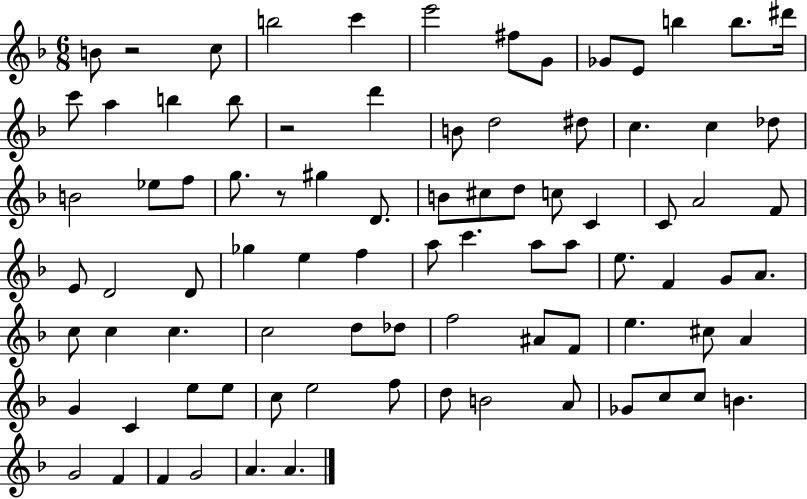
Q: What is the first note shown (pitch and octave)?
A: B4